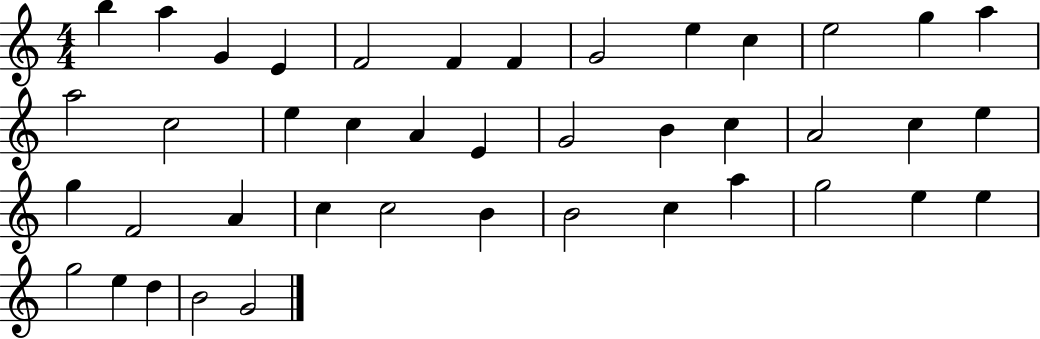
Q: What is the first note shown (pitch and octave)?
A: B5